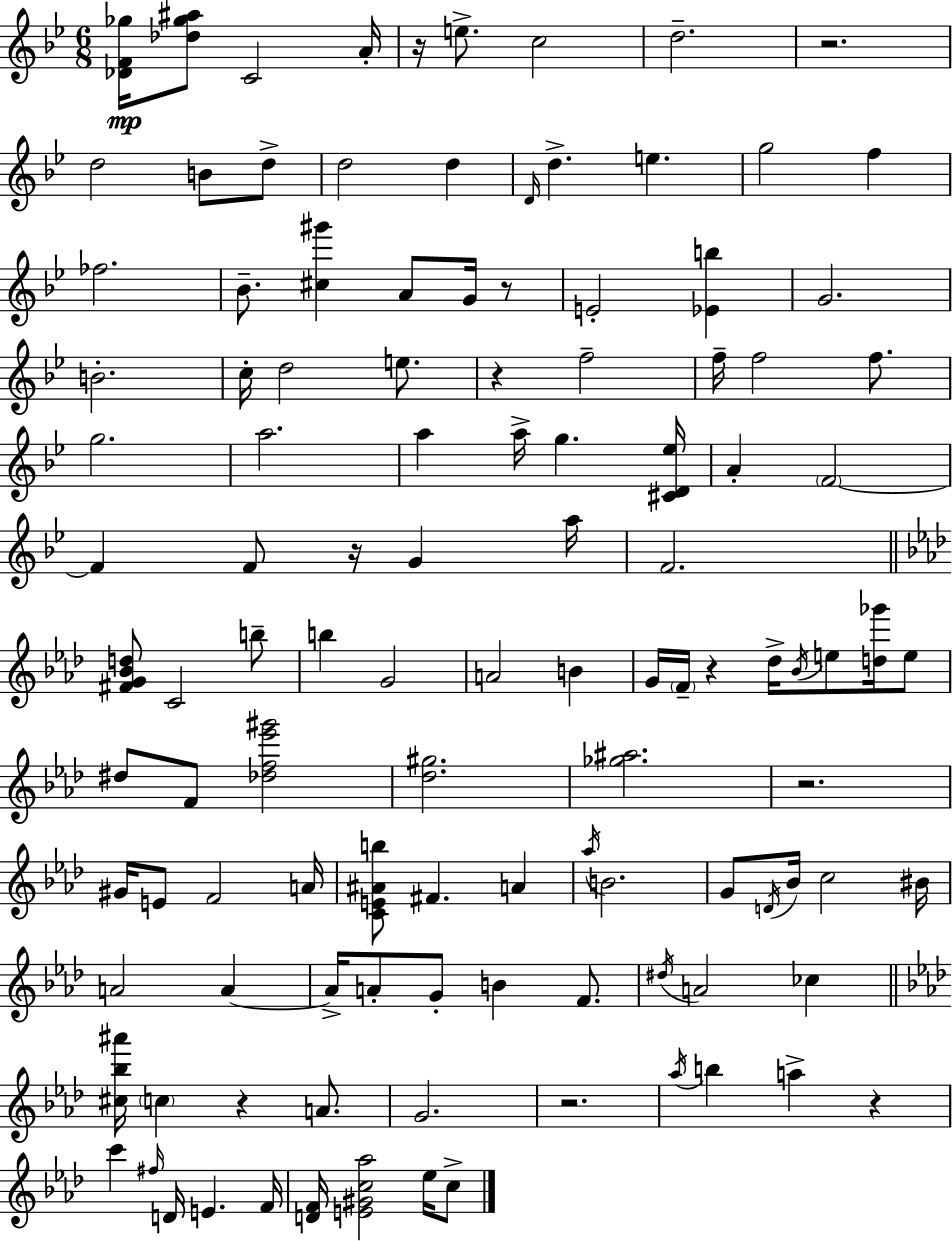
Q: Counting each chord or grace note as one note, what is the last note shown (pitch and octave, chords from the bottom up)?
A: C5